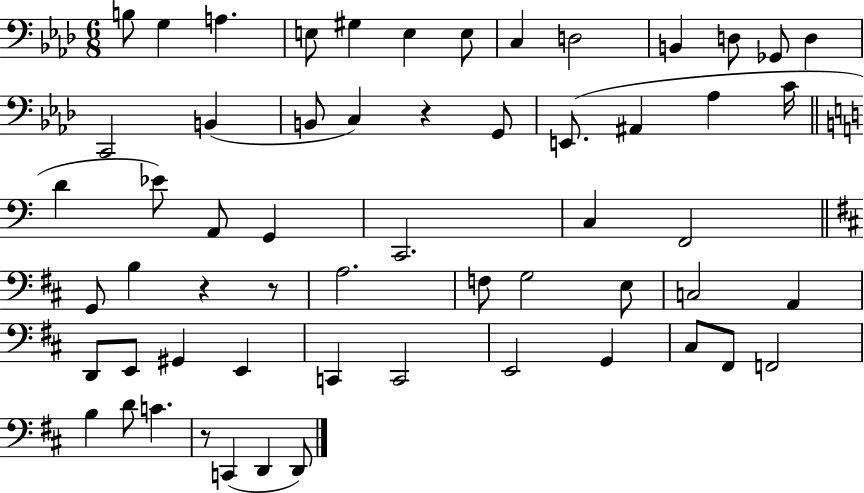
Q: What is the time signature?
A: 6/8